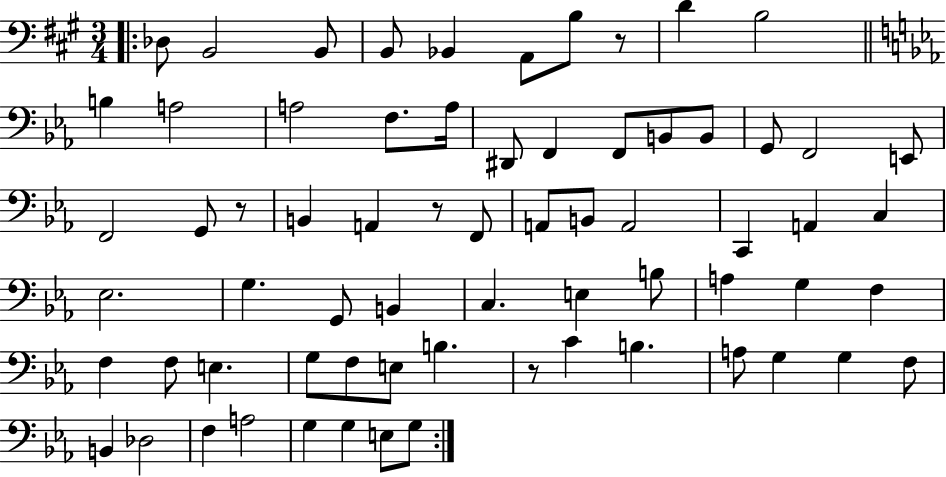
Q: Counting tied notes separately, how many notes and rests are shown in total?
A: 68